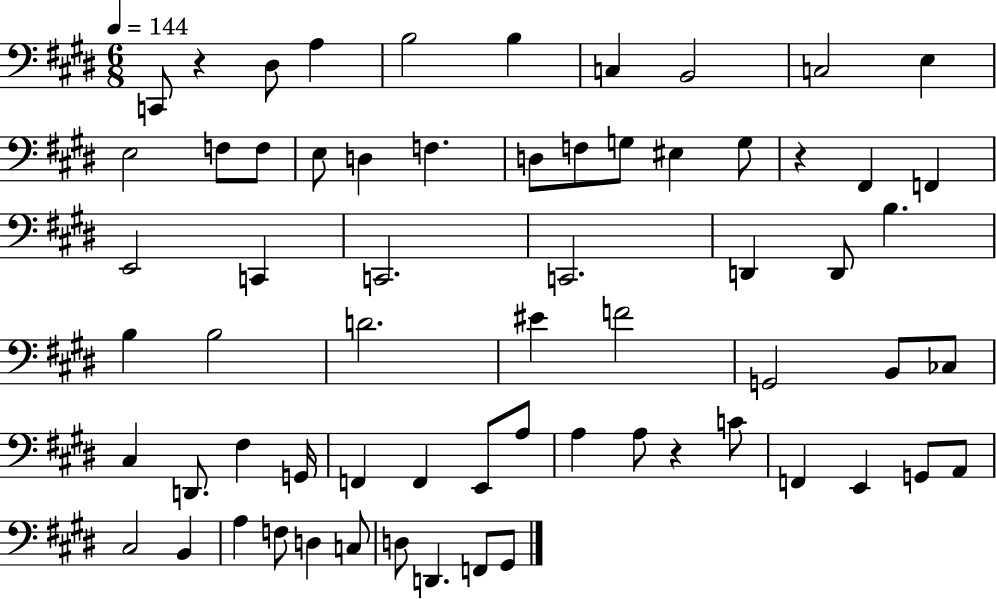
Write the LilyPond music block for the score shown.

{
  \clef bass
  \numericTimeSignature
  \time 6/8
  \key e \major
  \tempo 4 = 144
  c,8 r4 dis8 a4 | b2 b4 | c4 b,2 | c2 e4 | \break e2 f8 f8 | e8 d4 f4. | d8 f8 g8 eis4 g8 | r4 fis,4 f,4 | \break e,2 c,4 | c,2. | c,2. | d,4 d,8 b4. | \break b4 b2 | d'2. | eis'4 f'2 | g,2 b,8 ces8 | \break cis4 d,8. fis4 g,16 | f,4 f,4 e,8 a8 | a4 a8 r4 c'8 | f,4 e,4 g,8 a,8 | \break cis2 b,4 | a4 f8 d4 c8 | d8 d,4. f,8 gis,8 | \bar "|."
}